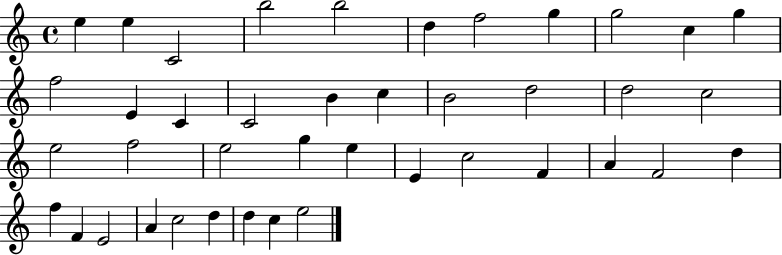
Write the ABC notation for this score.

X:1
T:
M:C
L:1/8
K:C
e2 e2 C4 | b4 b4 | d2 f4 g2 | g4 c2 g2 |
f4 E2 C2 | C4 B2 c2 | B4 d4 | d4 c4 |
e4 f4 | e4 g2 e2 | E2 c4 F2 | A2 F4 d2 |
f2 F2 E4 | A2 c4 d2 | d2 c2 e4 |]